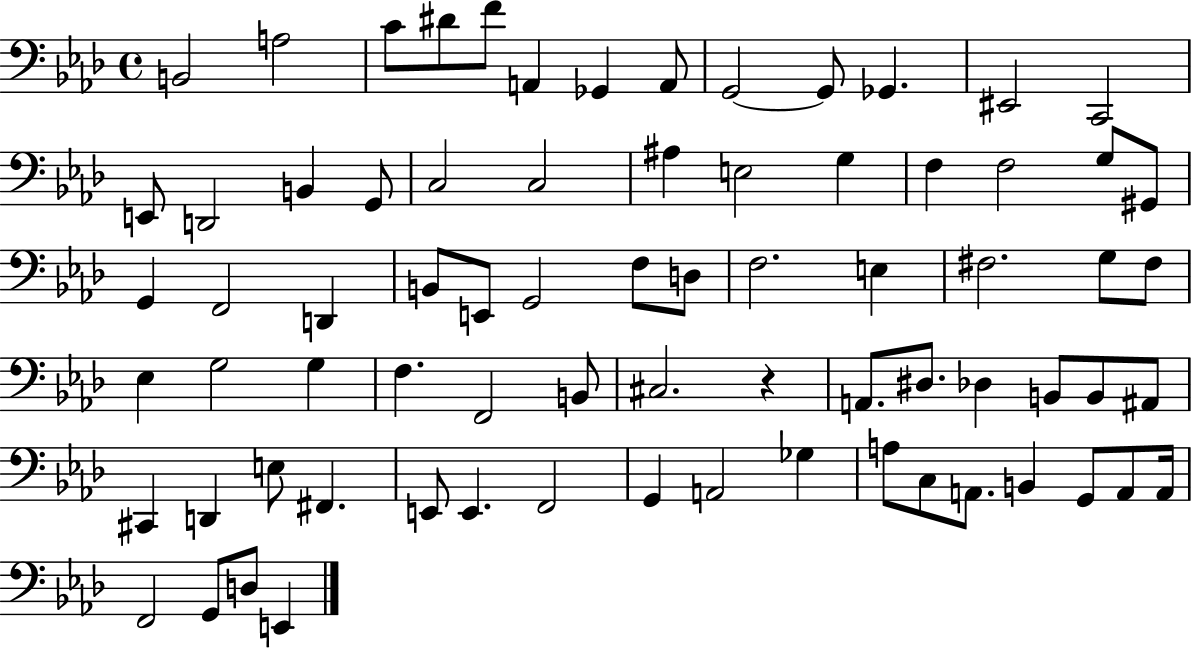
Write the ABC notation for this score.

X:1
T:
M:C
L:1/8
K:Ab clef=bass
=B,,4 =A,4 | C ^D F =A,,2 _G,,2 =A,, | G,,4- G,, _G,,3 | ^E,,4 C,,4 |
=E,, =D,,4 =B,,2 G,, | C,4 C,4 | ^A,2 =E,4 G,2 | F,2 F,4 G, ^G,, |
G,,2 F,,4 =D,,2 | =B,, =E,, G,,4 F, =D, | F,6 =E,2 | ^F,6 G, ^F, |
E,2 G,4 G,2 | F,3 F,,4 =B,, | ^C,6 z2 | =A,,3/2 ^D,3/2 _D,2 =B,, =B,, ^A,, |
^C,,2 =D,,2 =E, ^F,,3 | =E,, =E,,3 F,,4 | G,,2 =A,,4 _G,2 | =A, C, =A,,3/2 =B,,2 G,, =A,, =A,,/2 |
F,,4 G,, =D, =E,,2 |]